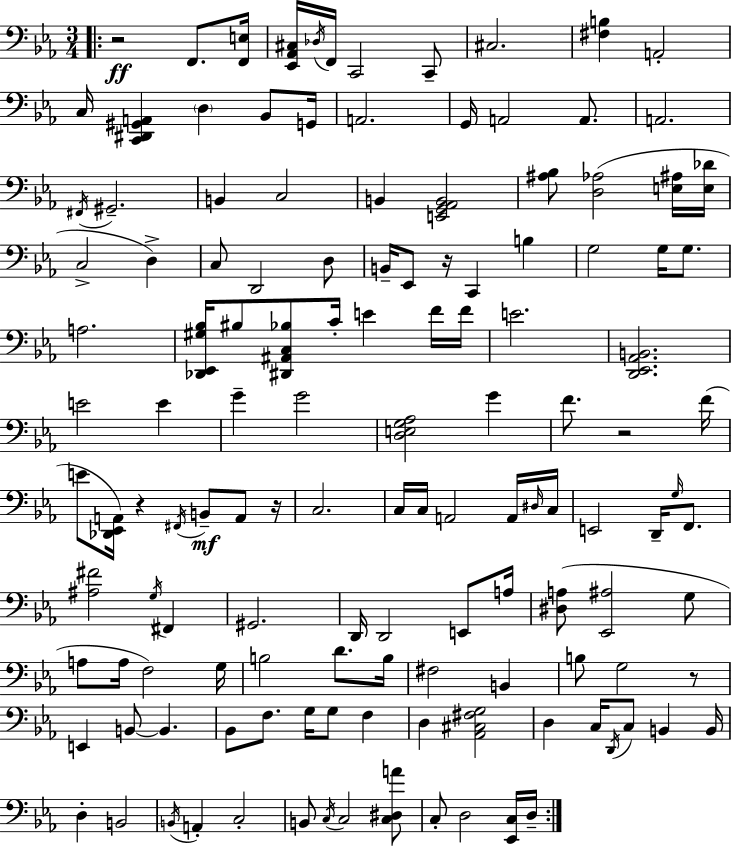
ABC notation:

X:1
T:
M:3/4
L:1/8
K:Cm clef=bass
|: !ff!z4 F,,3/2 [F,,=E,]/2 | [E,,A,,^C,]/2 {/_D,/2} F,,/2 =C,,4 !tenuto!=C,, | ^C,6 | [^F,=B,]2 .=A,,4 |
C,/2 [C,,^D,,^G,,=A,,]2 =D,2 B,, =G,,/2 | =A,,6 | G,,/2 =A,,4 =A,,3/2 | =A,,6 |
{/^F,,/2} !tenuto!^G,,6 | =B,,2 C,4 | =B,,2 [=E,,G,,A,,=B,,]4 | [^A,B,] ([D,_A,]4 [=E,^A,]/2 [=E,_D]/2 |
!accent!C,4 !accent!D,2) | C, D,,4 D, | !tenuto!=B,,/2 E,, z/2 C,,2 =B,2 | G,4 G,/2 G,3/2 |
=A,6 | [_D,,E,,^G,B,]/2 ^B, [^D,,^A,,C,_B,] .C/2 =E2 F/2 F/2 | =E6 | [D,,E,,A,,=B,,]6 |
=E4 =E2 | !tenuto!G2 G4 | [D,=E,G,A,]4 G2 | F3/2 z4 (F/2 |
=E [_D,,_E,,=A,,]/2) z2 {/^F,,/2} !mf!!tenuto!=B,, =A,, z/2 | C,6 | C,/2 C,/2 =A,,4 =A,,/2 {^D,/2} C,/2 | =E,,4 !tenuto!D,,/2 {G,/2} F,,3/2 |
[^A,^F]4 {/G,/2} ^F,,2 | ^G,,6 | D,,/2 D,,4 =E,, =A,/2 | ([^D,=A,] [E,,^A,]4 G, |
=A, =A,/2 F,4) G,/2 | =B,4 D3/2 =B,/2 | ^F,4 =B,,2 | =B, G,4 z |
=E,,2 =B,,- =B,,3 | B,, F,3/2 G,/2 G, F,2 | D,2 [A,,^C,^F,G,]4 | D,2 C,/2 {/D,,/2} C, =B,,2 =B,,/2 |
.D,2 =B,,4 | {/=B,,/2} .=A,,2 .C,4 | =B,, {/C,/2} C,4 [C,^D,=A] | .C, D,4 [E,,C,]/2 !tenuto!D,/2 :|